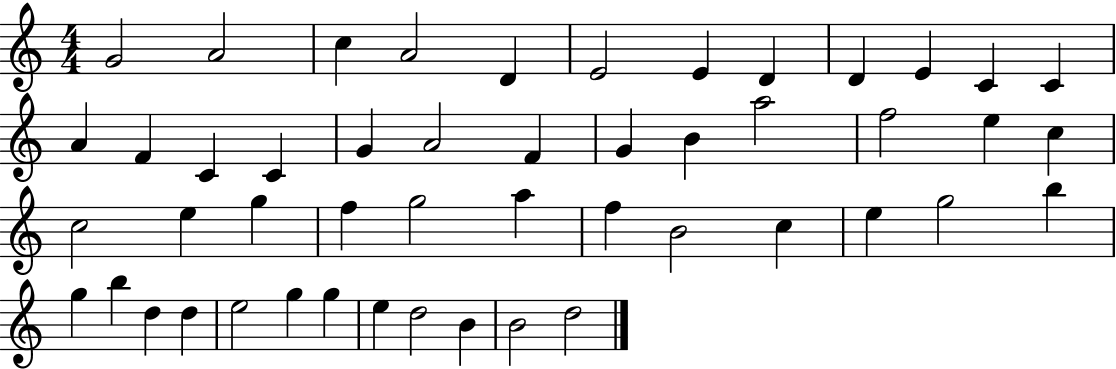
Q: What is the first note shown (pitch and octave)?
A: G4